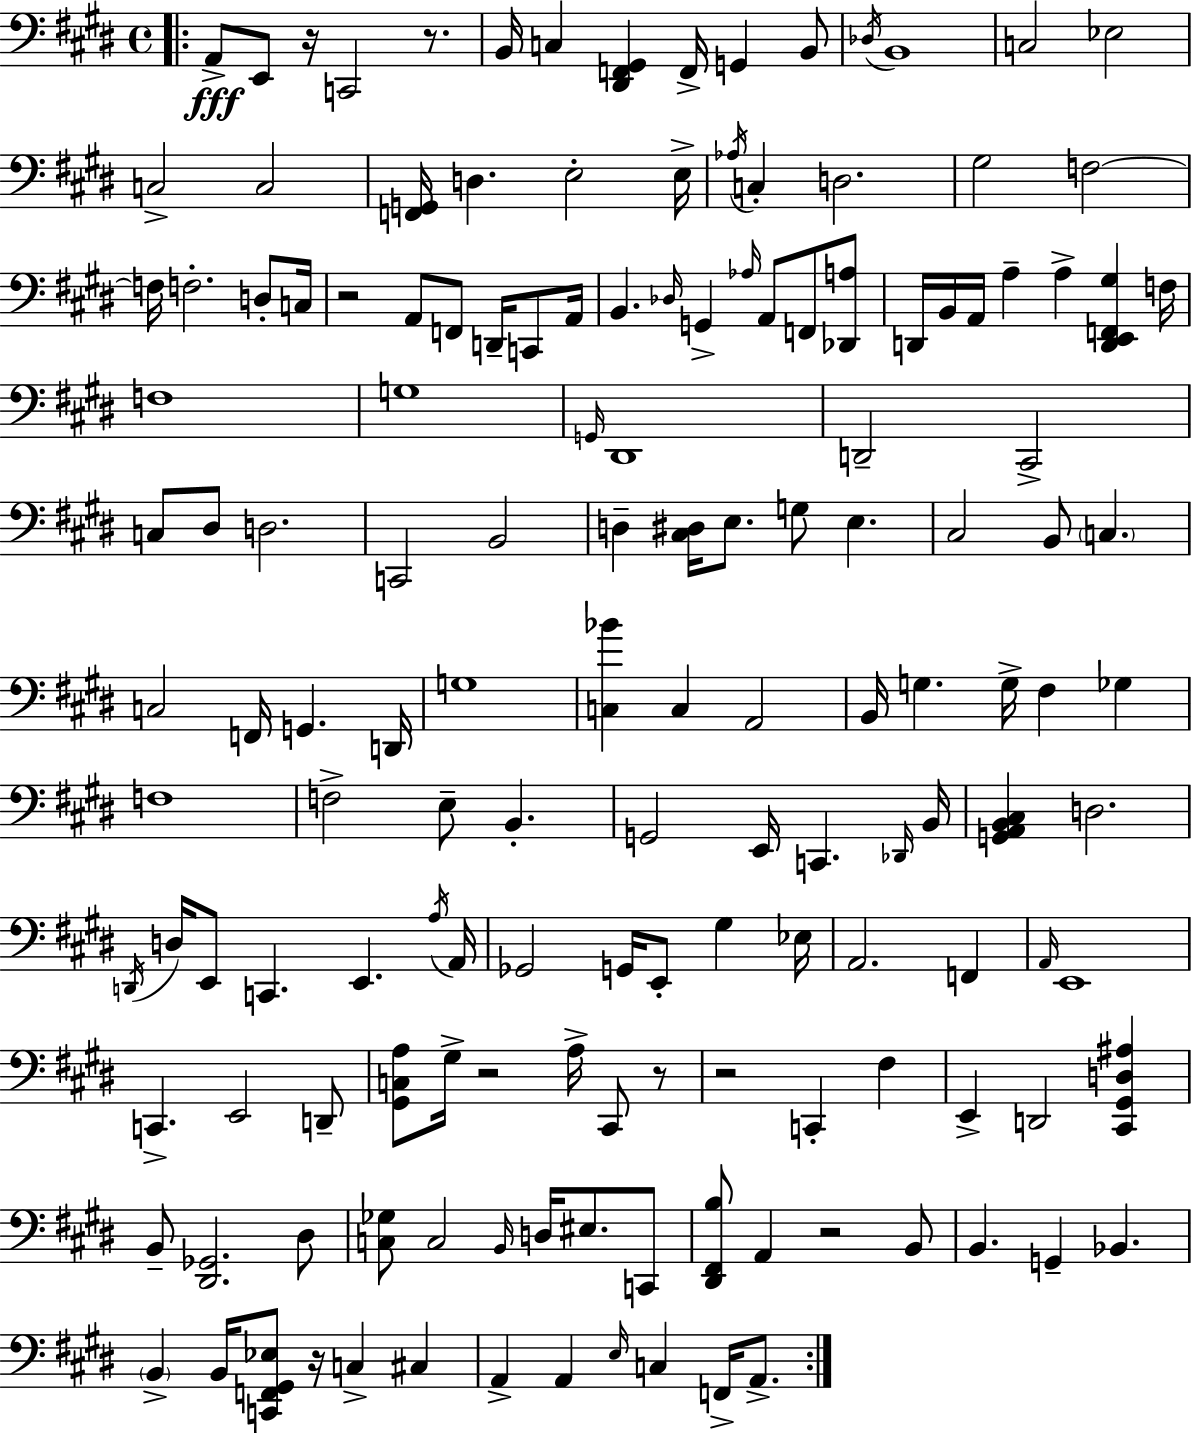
A2/e E2/e R/s C2/h R/e. B2/s C3/q [D#2,F2,G#2]/q F2/s G2/q B2/e {Db3/s} B2/w C3/h Eb3/h C3/h C3/h [F2,G2]/s D3/q. E3/h E3/s {Ab3/s} C3/q D3/h. G#3/h F3/h F3/s F3/h. D3/e C3/s R/h A2/e F2/e D2/s C2/e A2/s B2/q. {Db3/s} G2/q {Ab3/s} A2/e F2/e [Db2,A3]/e D2/s B2/s A2/s A3/q A3/q [D2,E2,F2,G#3]/q F3/s F3/w G3/w {G2/s} D#2/w D2/h C#2/h C3/e D#3/e D3/h. C2/h B2/h D3/q [C#3,D#3]/s E3/e. G3/e E3/q. C#3/h B2/e C3/q. C3/h F2/s G2/q. D2/s G3/w [C3,Bb4]/q C3/q A2/h B2/s G3/q. G3/s F#3/q Gb3/q F3/w F3/h E3/e B2/q. G2/h E2/s C2/q. {Db2/s} B2/s [G2,A2,B2,C#3]/q D3/h. {D2/s} D3/s E2/e C2/q. E2/q. {A3/s} A2/s Gb2/h G2/s E2/e G#3/q Eb3/s A2/h. F2/q {A2/s} E2/w C2/q. E2/h D2/e [G#2,C3,A3]/e G#3/s R/h A3/s C#2/e R/e R/h C2/q F#3/q E2/q D2/h [C#2,G#2,D3,A#3]/q B2/e [D#2,Gb2]/h. D#3/e [C3,Gb3]/e C3/h {B2/s} D3/s E#3/e. C2/e [D#2,F#2,B3]/e A2/q R/h B2/e B2/q. G2/q Bb2/q. B2/q B2/s [C2,F2,G#2,Eb3]/e R/s C3/q C#3/q A2/q A2/q {E3/s} C3/q F2/s A2/e.